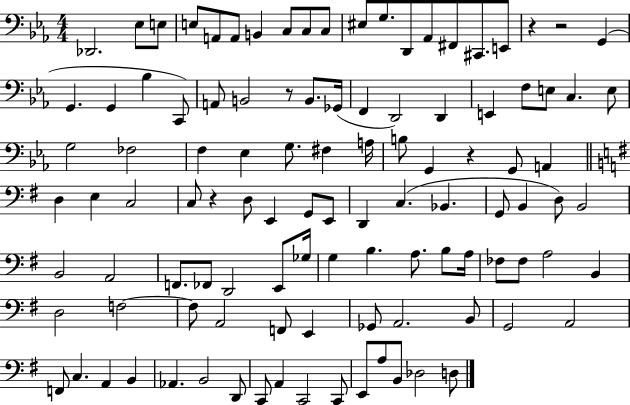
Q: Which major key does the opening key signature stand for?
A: Eb major